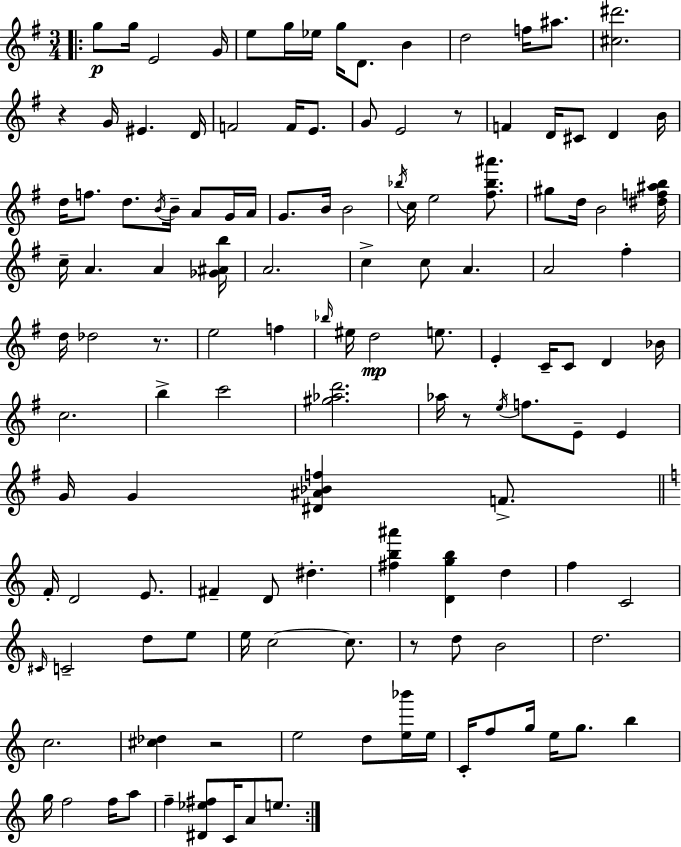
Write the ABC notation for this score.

X:1
T:
M:3/4
L:1/8
K:Em
|: !p!g g/2 E4 G/2 | e g/2 _e/2 g/2 D3/2 B2 | d4 =f/2 ^a3/2 | [^c^d']6 |
z2 G/2 ^E3 D/2 | =F4 =F/2 E3/2 | G E4 z | =F2 D/2 ^C D2 B/2 |
d/2 =f3/2 d3/2 {/B/2} !tenuto!B/2 A G/2 A/2 | G3/2 B/2 B4 | {/_b/2} c/2 e4 [f_b^a']3/2 | ^g d/2 B4 [^d=f^ab]/2 |
!tenuto!c/2 A3 A2 [_G^Ab]/2 | A6 | !accent!c2 c A3 | A4 .f2 |
d/2 _d4 z3/2 | e4 =f2 | {_b/2} ^e/2 !mp!d4 =e3/2 | .E2 !tenuto!C/2 C D2 _B/2 |
c6 | !accent!b2 c'4 | [^g_ad']6 | _a/2 z {/e/2} =f3/2 !tenuto!E E2 |
G/2 G2 [^D^A_B=f]2 !accent!=F3/2 ||
K:C
.F/2 D4 E3/2 | !tenuto!^F2 D .^d3 | [^fb^a']2 [Dgb]2 d2 | f2 C4 |
{^C/2} !tenuto!=C4 d e | e/2 c4- c3/2 | z d B4 | d6 |
c6 | [^c_d]2 z4 | e4 d [e_b']/2 e/2 | .C/2 f g/2 e/2 g3/2 b2 |
g/2 f4 f/2 a | !tenuto!f2 [^D_e^f] C/2 A =e3/2 :|